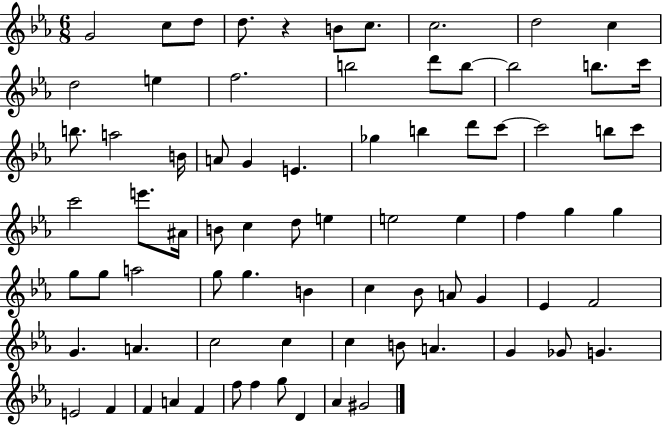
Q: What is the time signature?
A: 6/8